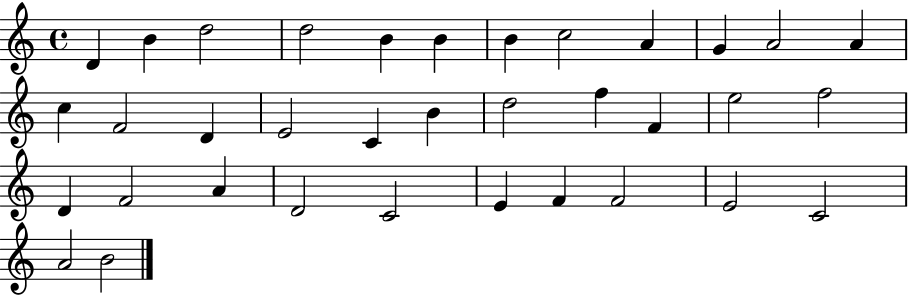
D4/q B4/q D5/h D5/h B4/q B4/q B4/q C5/h A4/q G4/q A4/h A4/q C5/q F4/h D4/q E4/h C4/q B4/q D5/h F5/q F4/q E5/h F5/h D4/q F4/h A4/q D4/h C4/h E4/q F4/q F4/h E4/h C4/h A4/h B4/h